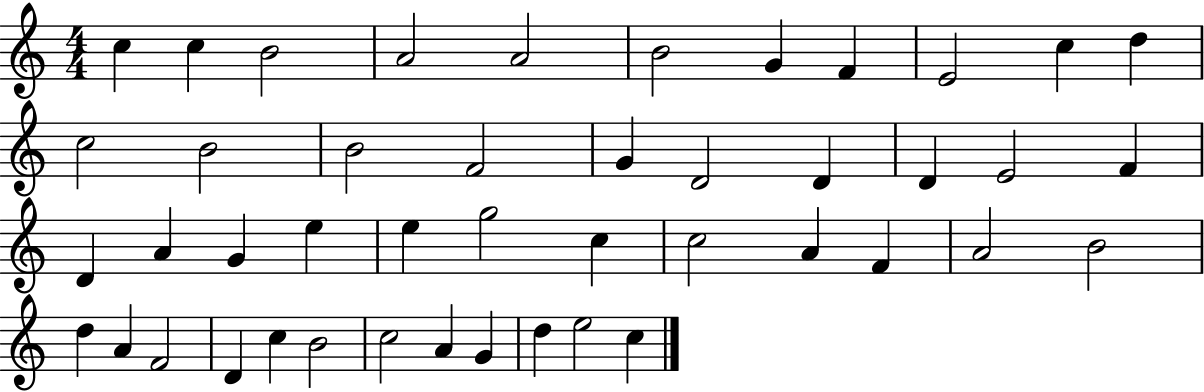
C5/q C5/q B4/h A4/h A4/h B4/h G4/q F4/q E4/h C5/q D5/q C5/h B4/h B4/h F4/h G4/q D4/h D4/q D4/q E4/h F4/q D4/q A4/q G4/q E5/q E5/q G5/h C5/q C5/h A4/q F4/q A4/h B4/h D5/q A4/q F4/h D4/q C5/q B4/h C5/h A4/q G4/q D5/q E5/h C5/q